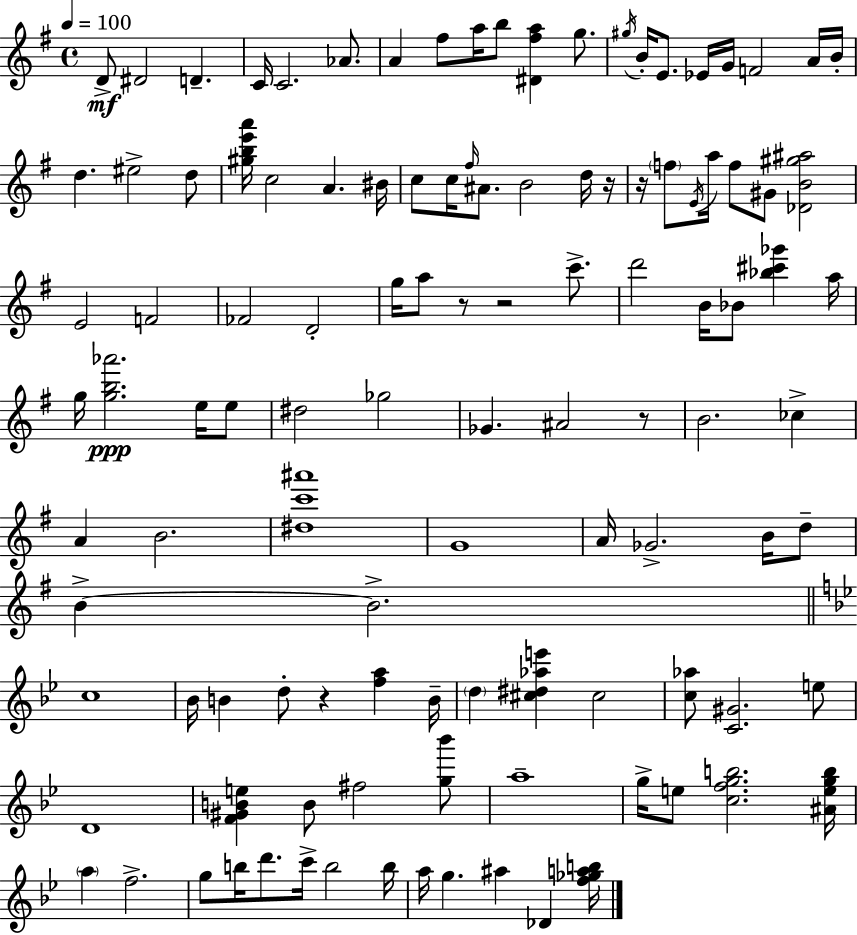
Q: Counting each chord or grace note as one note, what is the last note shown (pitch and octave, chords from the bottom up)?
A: [F5,Gb5,A5,B5]